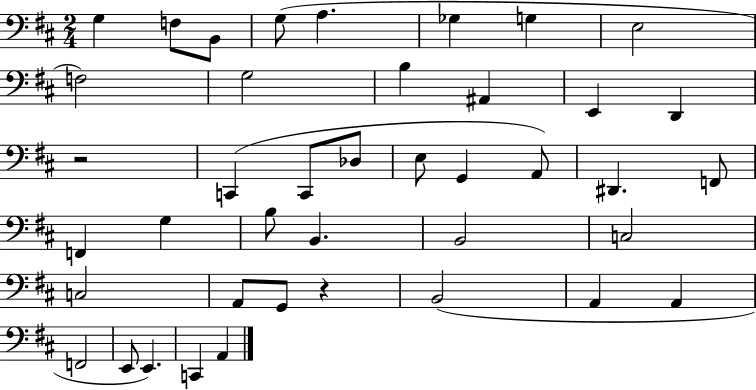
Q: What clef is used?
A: bass